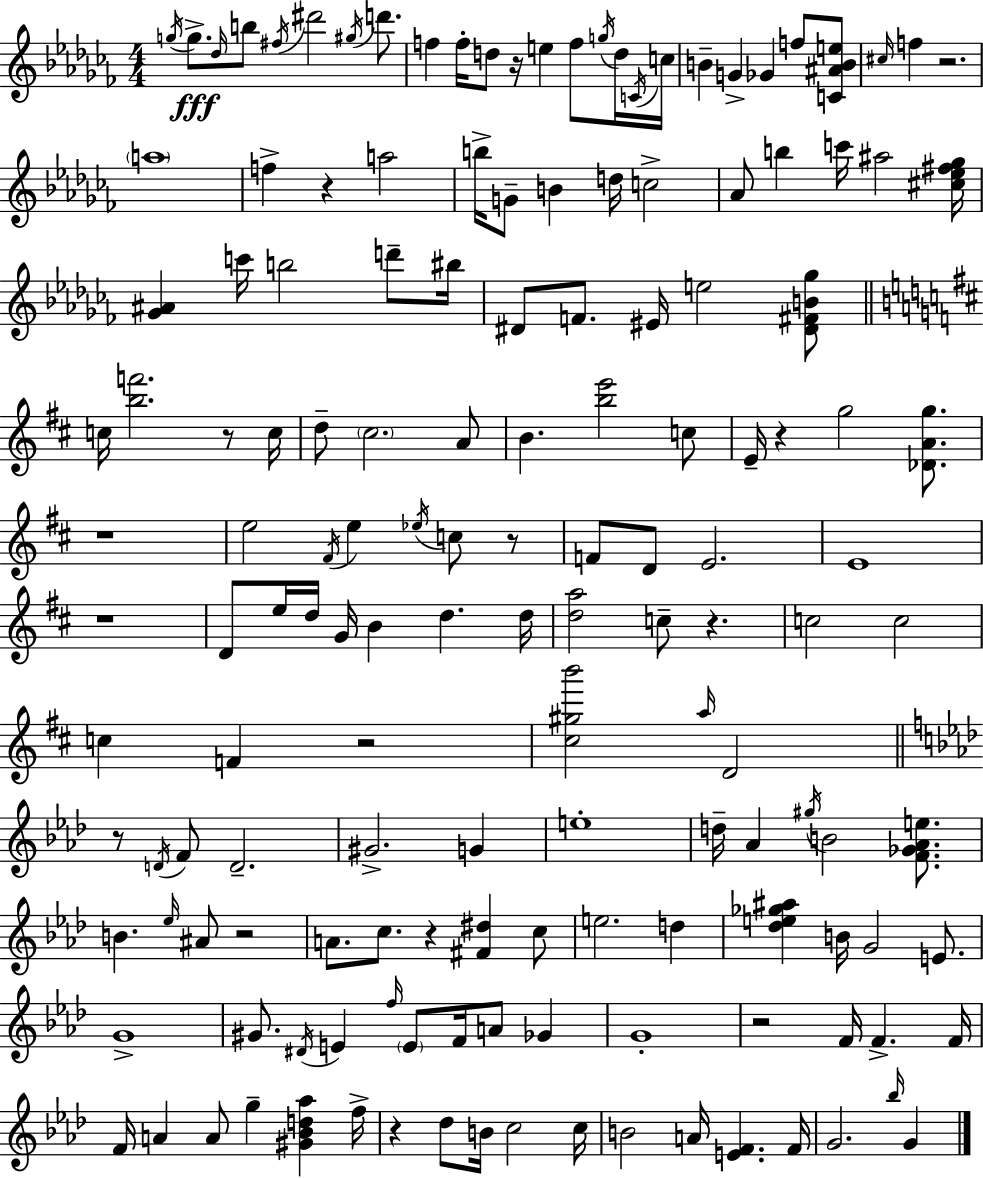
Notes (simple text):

{G5/s} G5/e. {Db5/s} B5/e {F#5/s} D#6/h {G#5/s} D6/e. F5/q F5/s D5/e R/s E5/q F5/e {G5/s} D5/s {C4/s} C5/s B4/q G4/q Gb4/q F5/e [C4,A#4,B4,E5]/e {C#5/s} F5/q R/h. A5/w F5/q R/q A5/h B5/s G4/e B4/q D5/s C5/h Ab4/e B5/q C6/s A#5/h [C#5,Eb5,F#5,Gb5]/s [Gb4,A#4]/q C6/s B5/h D6/e B#5/s D#4/e F4/e. E#4/s E5/h [D#4,F#4,B4,Gb5]/e C5/s [B5,F6]/h. R/e C5/s D5/e C#5/h. A4/e B4/q. [B5,E6]/h C5/e E4/s R/q G5/h [Db4,A4,G5]/e. R/w E5/h {F#4/s} E5/q {Eb5/s} C5/e R/e F4/e D4/e E4/h. E4/w R/w D4/e E5/s D5/s G4/s B4/q D5/q. D5/s [D5,A5]/h C5/e R/q. C5/h C5/h C5/q F4/q R/h [C#5,G#5,B6]/h {A5/s} D4/h R/e {D4/s} F4/e D4/h. G#4/h. G4/q E5/w D5/s Ab4/q {G#5/s} B4/h [F4,Gb4,Ab4,E5]/e. B4/q. {Eb5/s} A#4/e R/h A4/e. C5/e. R/q [F#4,D#5]/q C5/e E5/h. D5/q [Db5,E5,Gb5,A#5]/q B4/s G4/h E4/e. G4/w G#4/e. {D#4/s} E4/q {F5/s} E4/e F4/s A4/e Gb4/q G4/w R/h F4/s F4/q. F4/s F4/s A4/q A4/e G5/q [G#4,Bb4,D5,Ab5]/q F5/s R/q Db5/e B4/s C5/h C5/s B4/h A4/s [E4,F4]/q. F4/s G4/h. {Bb5/s} G4/q